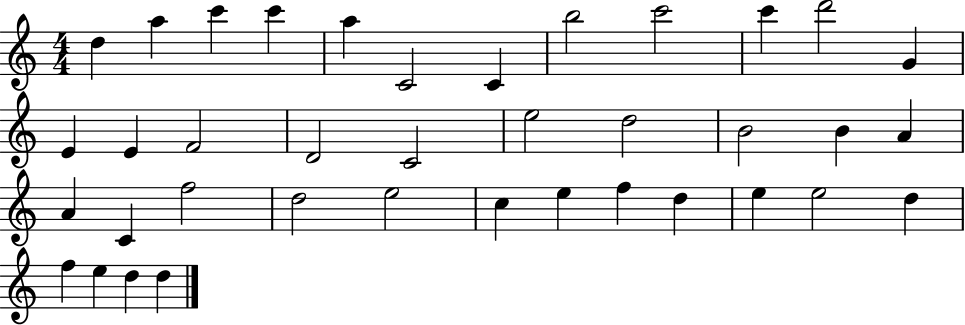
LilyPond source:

{
  \clef treble
  \numericTimeSignature
  \time 4/4
  \key c \major
  d''4 a''4 c'''4 c'''4 | a''4 c'2 c'4 | b''2 c'''2 | c'''4 d'''2 g'4 | \break e'4 e'4 f'2 | d'2 c'2 | e''2 d''2 | b'2 b'4 a'4 | \break a'4 c'4 f''2 | d''2 e''2 | c''4 e''4 f''4 d''4 | e''4 e''2 d''4 | \break f''4 e''4 d''4 d''4 | \bar "|."
}